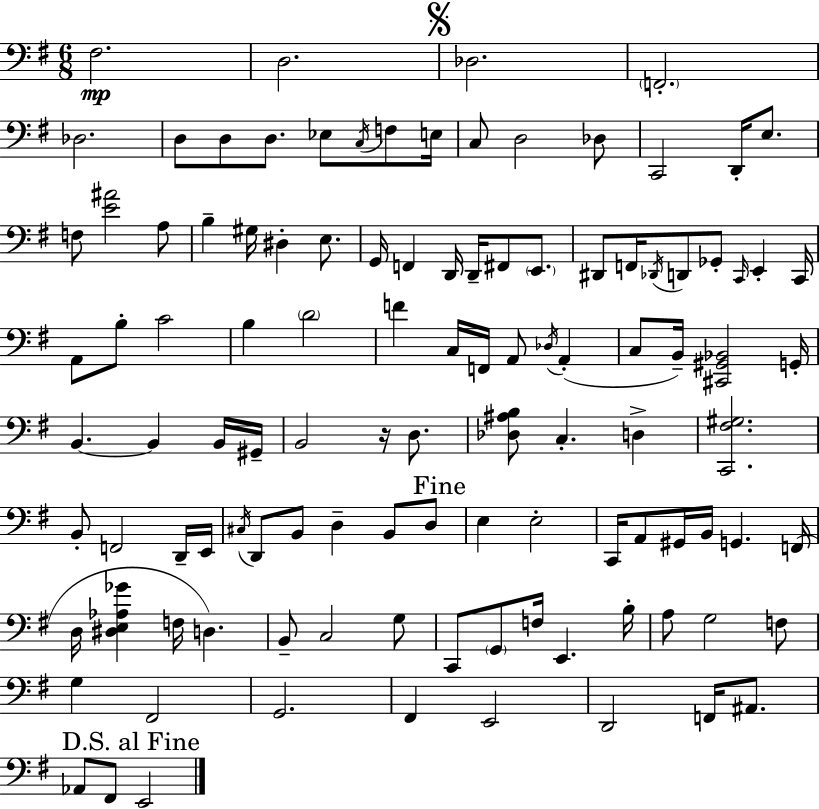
{
  \clef bass
  \numericTimeSignature
  \time 6/8
  \key g \major
  fis2.\mp | d2. | \mark \markup { \musicglyph "scripts.segno" } des2. | \parenthesize f,2.-. | \break des2. | d8 d8 d8. ees8 \acciaccatura { c16 } f8 e16 | c8 d2 des8 | c,2 d,16-. e8. | \break f8 <e' ais'>2 a8 | b4-- gis16 dis4-. e8. | g,16 f,4 d,16 d,16-- fis,8 \parenthesize e,8. | dis,8 f,16 \acciaccatura { des,16 } d,8 ges,8-. \grace { c,16 } e,4-. c,16 | \break a,8 b8-. c'2 | b4 \parenthesize d'2 | f'4 c16 f,16 a,8 \acciaccatura { des16 } a,4-.( | c8 b,16--) <cis, gis, bes,>2 g,16-. | \break b,4.~ b,4 b,16 gis,16-- | b,2 r16 d8. | <des ais b>8 c4.-. d4-> | <c, fis gis>2. | \break b,8-. f,2 d,16-- e,16 | \acciaccatura { cis16 } d,8 b,8 d4-- b,8 d8 | \once \override Score.RehearsalMark.break-visibility = #begin-of-line-invisible \once \override Score.RehearsalMark.self-alignment-X = #RIGHT \mark "Fine" e4 e2-. | c,16 a,8 gis,16 b,16 g,4. f,16( | \break d16 <dis e aes ges'>4 f16 d4.) | b,8-- c2 g8 | c,8 \parenthesize g,8 f16 e,4. b16-. | a8 g2 f8 | \break g4 fis,2 | g,2. | fis,4 e,2 | d,2 f,16 ais,8. | \break aes,8 fis,8 e,2 | \once \override Score.RehearsalMark.break-visibility = #begin-of-line-invisible \once \override Score.RehearsalMark.self-alignment-X = #RIGHT \mark "D.S. al Fine" \bar "|."
}